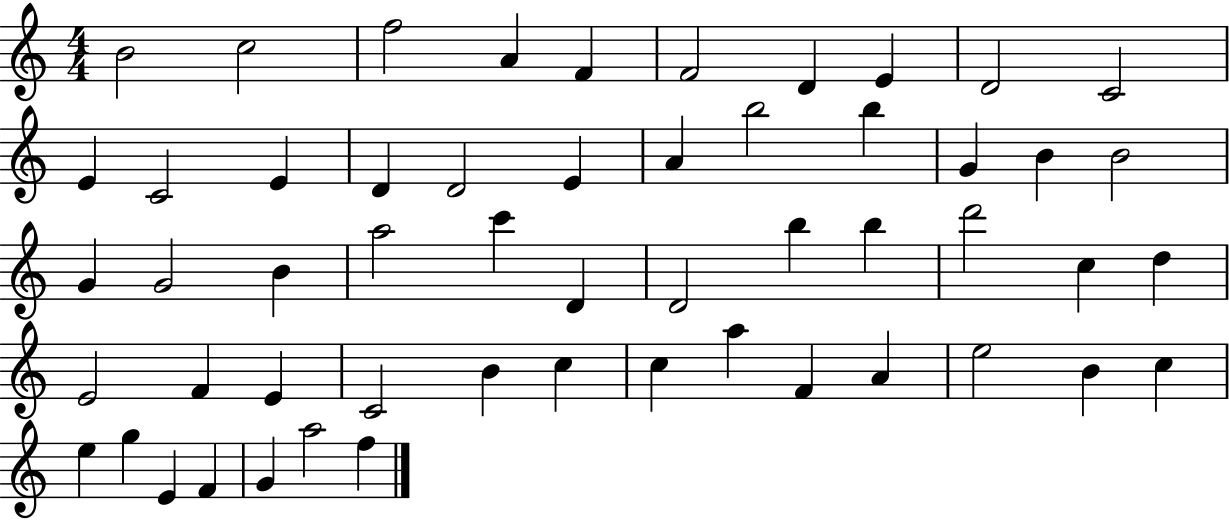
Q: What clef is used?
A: treble